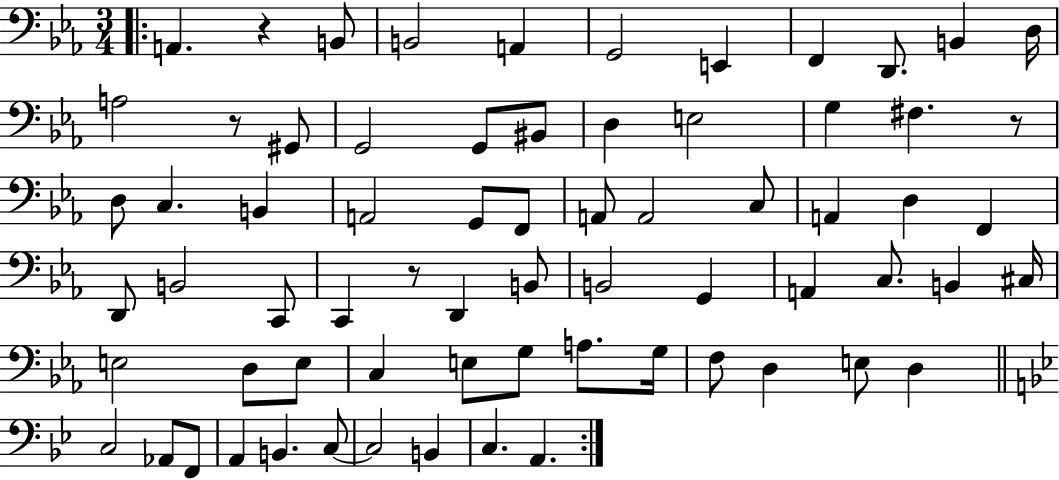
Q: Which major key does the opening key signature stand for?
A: Eb major